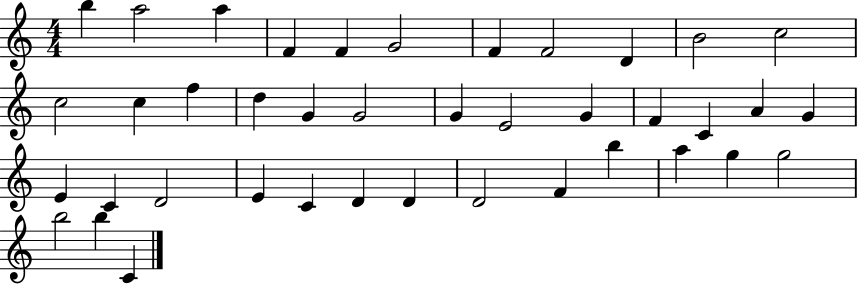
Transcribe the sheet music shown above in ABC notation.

X:1
T:
M:4/4
L:1/8
K:C
b2 a4 a2 | F2 F2 G4 | F2 F4 D2 | B4 c4 |
c4 c2 f2 | d2 G2 G4 | G2 E4 G2 | F2 C2 A2 G2 |
E2 C2 D4 | E2 C2 D2 D2 | D4 F2 b2 | a2 g2 g4 |
b4 b2 C2 |]